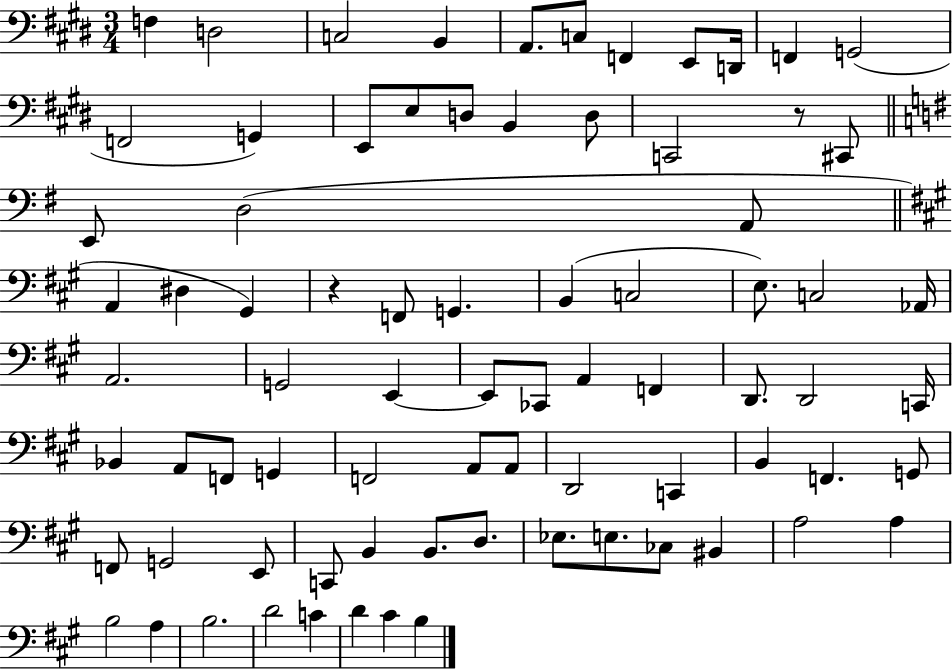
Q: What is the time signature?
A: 3/4